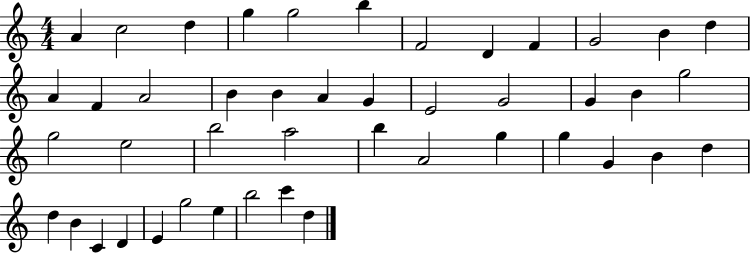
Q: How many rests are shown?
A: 0